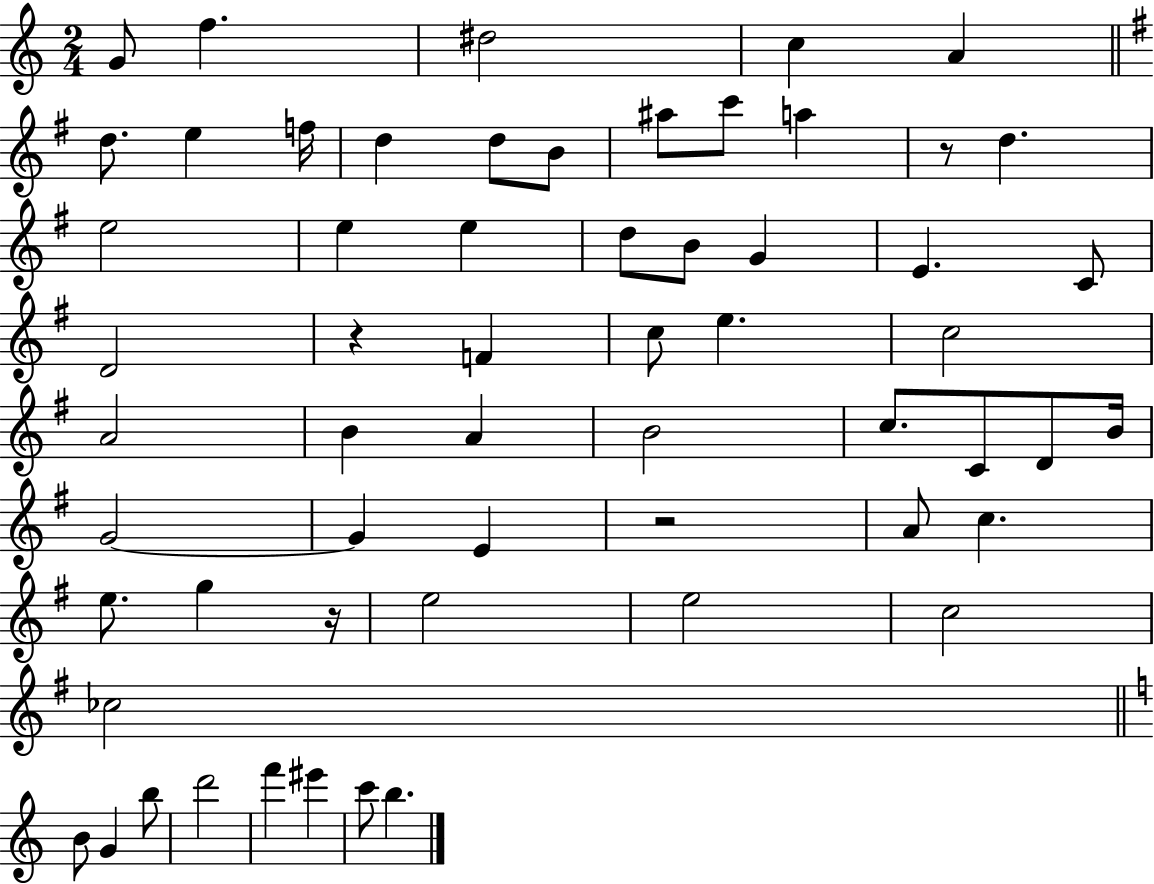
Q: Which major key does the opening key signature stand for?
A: C major